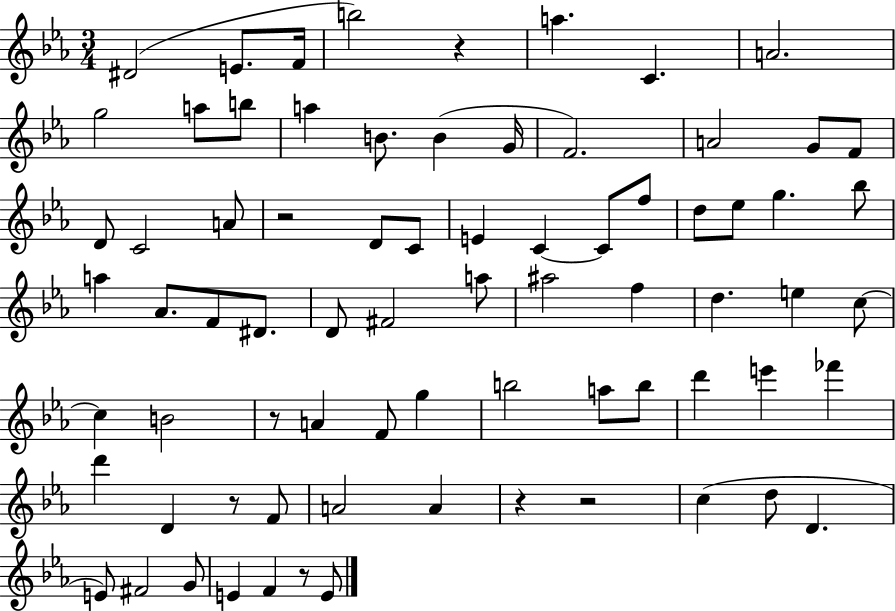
X:1
T:
M:3/4
L:1/8
K:Eb
(^D4 =E3/2 F/2 | =b4) z2 | =a3 C3 | =A6 |
g4 =a =b | =a2 =B3/2 (=B2 G/2 | F6) | =A4 G F |
D C4 =A | z4 D C | =E2 C2- C f | d e g3 b |
=a2 _A3/2 F ^D3/2 | D ^F4 =a | ^a4 f2 | d3 =e2 c- |
c2 =B4 | z =A2 F g2 | =b4 =a =b | d'2 =e'2 _f'2 |
d'2 D2 z F | =A4 =A2 | z2 z4 | (c2 d D3 |
=E) ^F4 G | =E2 F2 z =E |]